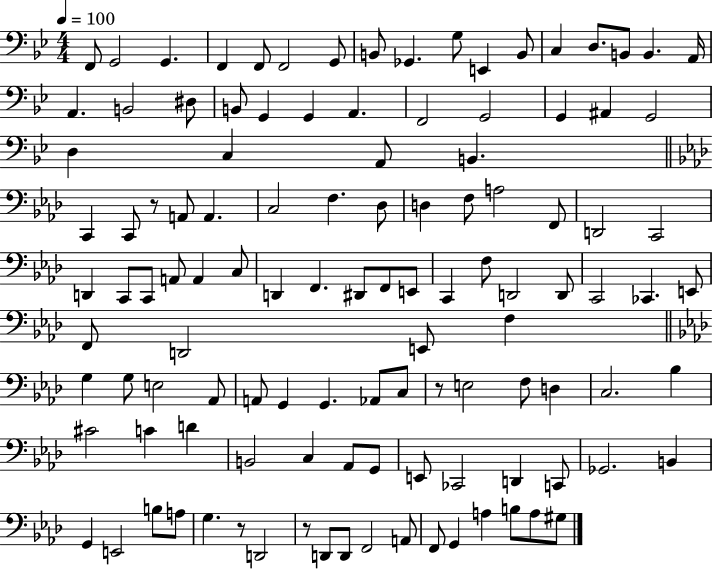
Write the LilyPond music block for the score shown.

{
  \clef bass
  \numericTimeSignature
  \time 4/4
  \key bes \major
  \tempo 4 = 100
  f,8 g,2 g,4. | f,4 f,8 f,2 g,8 | b,8 ges,4. g8 e,4 b,8 | c4 d8. b,8 b,4. a,16 | \break a,4. b,2 dis8 | b,8 g,4 g,4 a,4. | f,2 g,2 | g,4 ais,4 g,2 | \break d4 c4 a,8 b,4. | \bar "||" \break \key aes \major c,4 c,8 r8 a,8 a,4. | c2 f4. des8 | d4 f8 a2 f,8 | d,2 c,2 | \break d,4 c,8 c,8 a,8 a,4 c8 | d,4 f,4. dis,8 f,8 e,8 | c,4 f8 d,2 d,8 | c,2 ces,4. e,8 | \break f,8 d,2 e,8 f4 | \bar "||" \break \key aes \major g4 g8 e2 aes,8 | a,8 g,4 g,4. aes,8 c8 | r8 e2 f8 d4 | c2. bes4 | \break cis'2 c'4 d'4 | b,2 c4 aes,8 g,8 | e,8 ces,2 d,4 c,8 | ges,2. b,4 | \break g,4 e,2 b8 a8 | g4. r8 d,2 | r8 d,8 d,8 f,2 a,8 | f,8 g,4 a4 b8 a8 gis8 | \break \bar "|."
}